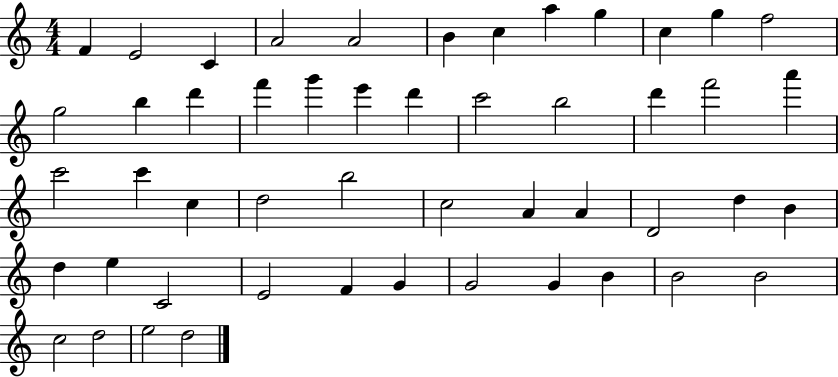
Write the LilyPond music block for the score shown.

{
  \clef treble
  \numericTimeSignature
  \time 4/4
  \key c \major
  f'4 e'2 c'4 | a'2 a'2 | b'4 c''4 a''4 g''4 | c''4 g''4 f''2 | \break g''2 b''4 d'''4 | f'''4 g'''4 e'''4 d'''4 | c'''2 b''2 | d'''4 f'''2 a'''4 | \break c'''2 c'''4 c''4 | d''2 b''2 | c''2 a'4 a'4 | d'2 d''4 b'4 | \break d''4 e''4 c'2 | e'2 f'4 g'4 | g'2 g'4 b'4 | b'2 b'2 | \break c''2 d''2 | e''2 d''2 | \bar "|."
}